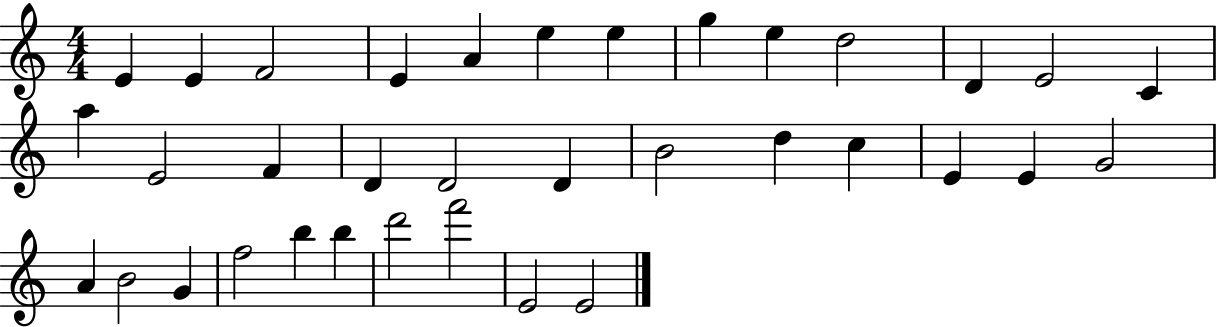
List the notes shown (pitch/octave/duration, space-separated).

E4/q E4/q F4/h E4/q A4/q E5/q E5/q G5/q E5/q D5/h D4/q E4/h C4/q A5/q E4/h F4/q D4/q D4/h D4/q B4/h D5/q C5/q E4/q E4/q G4/h A4/q B4/h G4/q F5/h B5/q B5/q D6/h F6/h E4/h E4/h